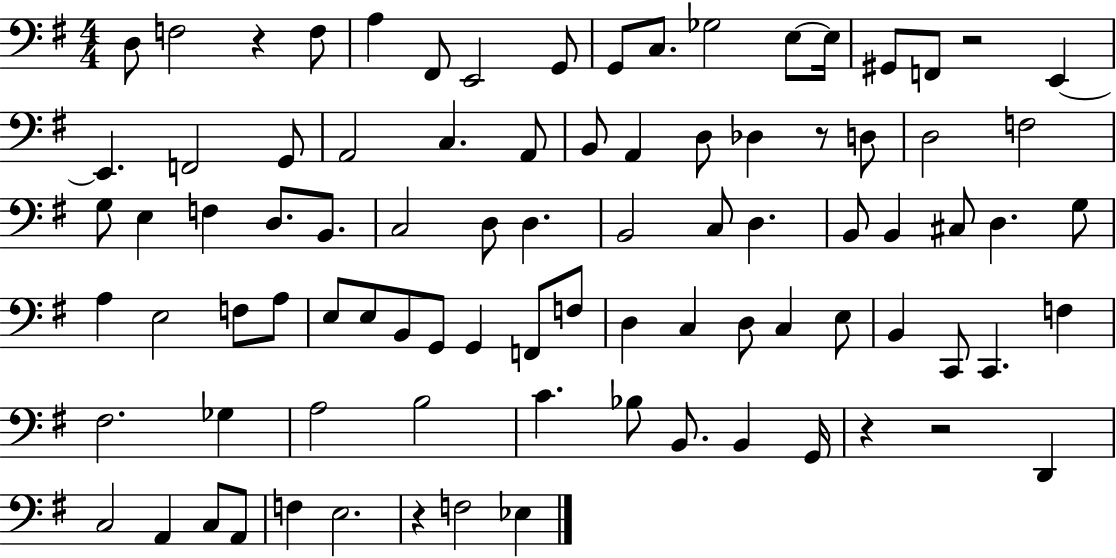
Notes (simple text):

D3/e F3/h R/q F3/e A3/q F#2/e E2/h G2/e G2/e C3/e. Gb3/h E3/e E3/s G#2/e F2/e R/h E2/q E2/q. F2/h G2/e A2/h C3/q. A2/e B2/e A2/q D3/e Db3/q R/e D3/e D3/h F3/h G3/e E3/q F3/q D3/e. B2/e. C3/h D3/e D3/q. B2/h C3/e D3/q. B2/e B2/q C#3/e D3/q. G3/e A3/q E3/h F3/e A3/e E3/e E3/e B2/e G2/e G2/q F2/e F3/e D3/q C3/q D3/e C3/q E3/e B2/q C2/e C2/q. F3/q F#3/h. Gb3/q A3/h B3/h C4/q. Bb3/e B2/e. B2/q G2/s R/q R/h D2/q C3/h A2/q C3/e A2/e F3/q E3/h. R/q F3/h Eb3/q